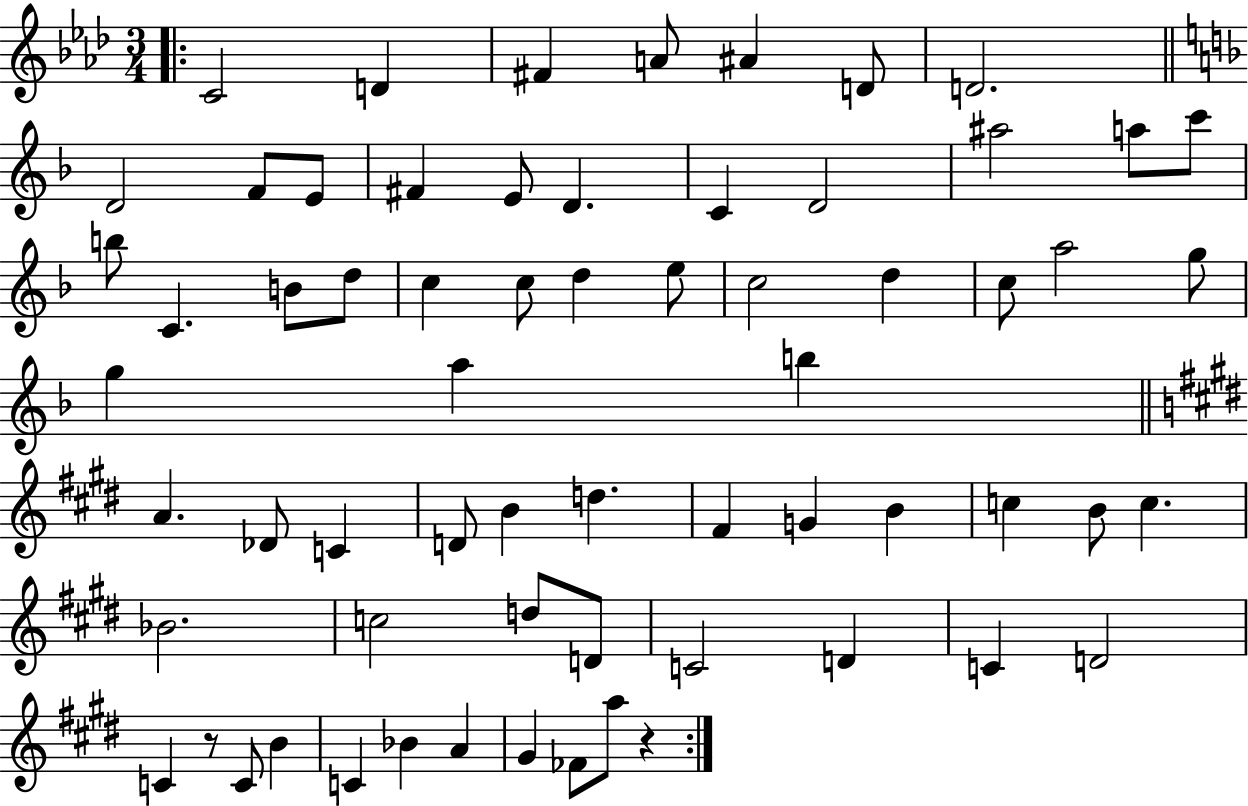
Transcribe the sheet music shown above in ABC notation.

X:1
T:
M:3/4
L:1/8
K:Ab
|: C4 =D2 | ^F2 =A ^A2 =D | =D6 ||
K:F
D4 F E | ^F2 E D3 | C2 D4 | ^a4 =a c' |
=b C3 =B d | c2 c d2 e | c4 d2 | c a4 g |
g2 a2 =b2 ||
K:E
A3 _D =C2 | =D B2 =d3 | F2 =G2 B2 | =c2 B =c3 |
_B6 | =c4 =d =D | =C4 =D2 | =C2 =D4 |
=C2 z =C B2 | =C2 _B2 A2 | G2 _F a z2 :|